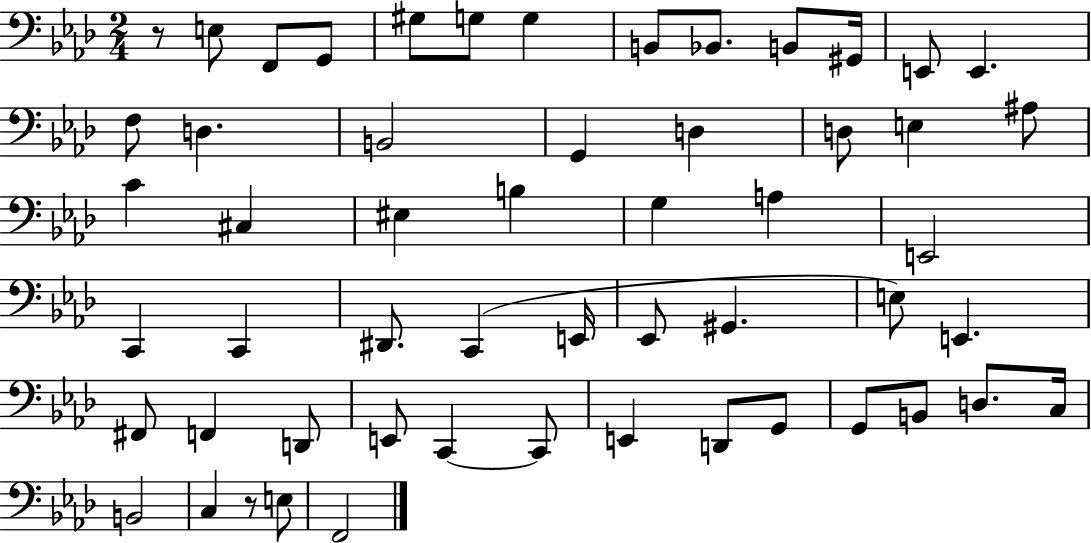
R/e E3/e F2/e G2/e G#3/e G3/e G3/q B2/e Bb2/e. B2/e G#2/s E2/e E2/q. F3/e D3/q. B2/h G2/q D3/q D3/e E3/q A#3/e C4/q C#3/q E#3/q B3/q G3/q A3/q E2/h C2/q C2/q D#2/e. C2/q E2/s Eb2/e G#2/q. E3/e E2/q. F#2/e F2/q D2/e E2/e C2/q C2/e E2/q D2/e G2/e G2/e B2/e D3/e. C3/s B2/h C3/q R/e E3/e F2/h